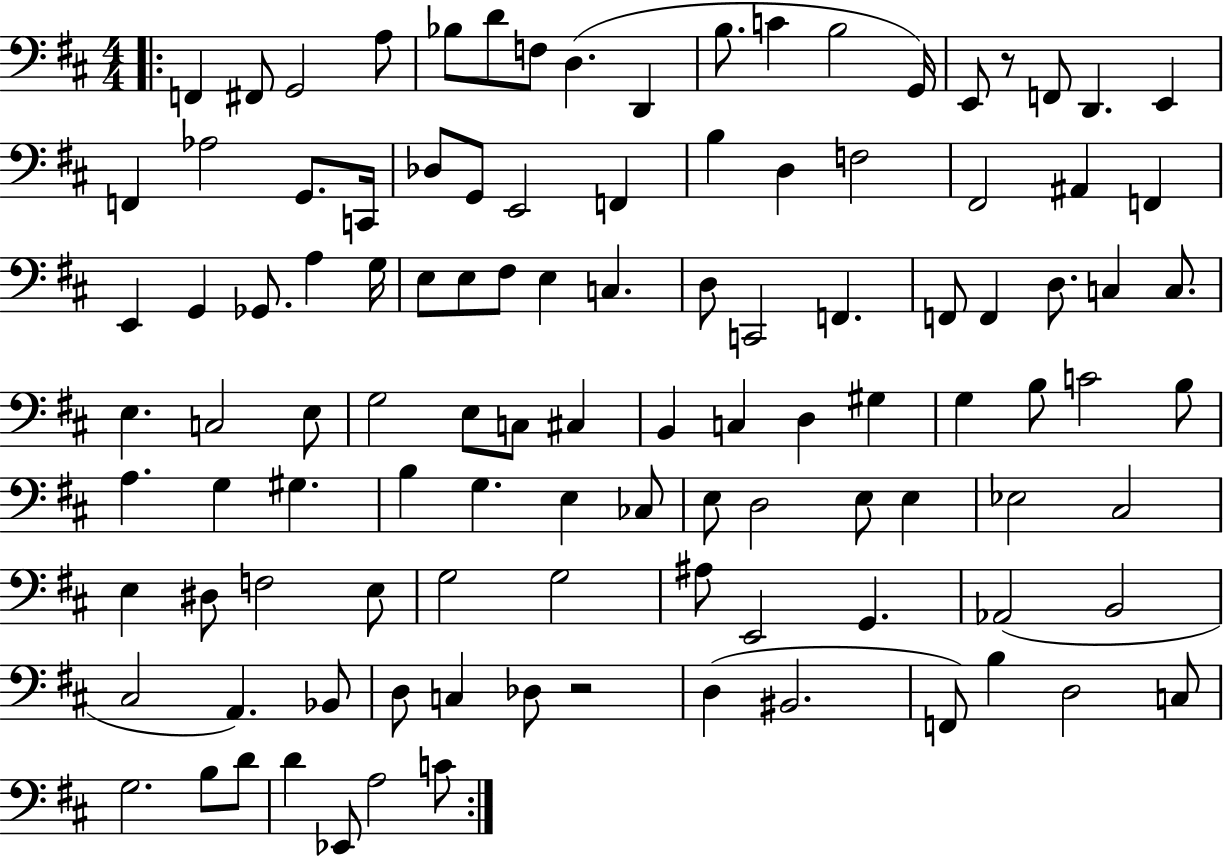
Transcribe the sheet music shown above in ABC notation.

X:1
T:
M:4/4
L:1/8
K:D clef=bass
|: =F,,2 ^F,, G,,4 A, | _B, D =F, (D,3 D,,2 | B,3/2 =C2 B,4 G,,/2) | E,, z =F,, D,,3 E,,2 |
=F,,2 _A,4 G,,3/2 =C,,/2 | _D, G,, E,,4 =F,,2 | B,2 D,2 =F,4 | F,,4 ^A,,2 =F,,2 |
E,,2 G,,2 _G,,3/2 A,2 =G,/2 | E, E, F, E,2 =C,3 | D, =C,,4 =F,,3 | =F,, =F,,2 D,3/2 =C,2 =C,3/2 |
E,3 =C,4 E, | G,4 E, =C, ^C,2 | B,,2 =C,2 D,2 ^G,2 | G,2 B, =C4 B, |
A,3 G,2 ^G,3 | B,2 G,3 E,2 _C, | E, D,4 E, E,2 | _E,4 C,4 |
E,2 ^D, =F,4 E, | G,4 G,4 | ^A, E,,4 G,,3 | (_A,,4 B,,4 |
C,4 A,,3) _B,, | D, =C,2 _D, z4 | (D,2 ^B,,6 | =F,,) B,2 D,4 =C, |
G,6 B, D | D2 _E,, A,4 =C :|